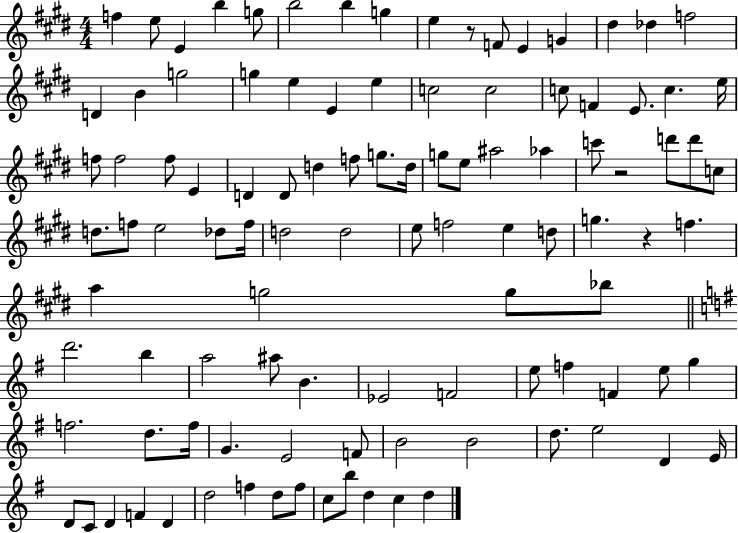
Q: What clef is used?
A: treble